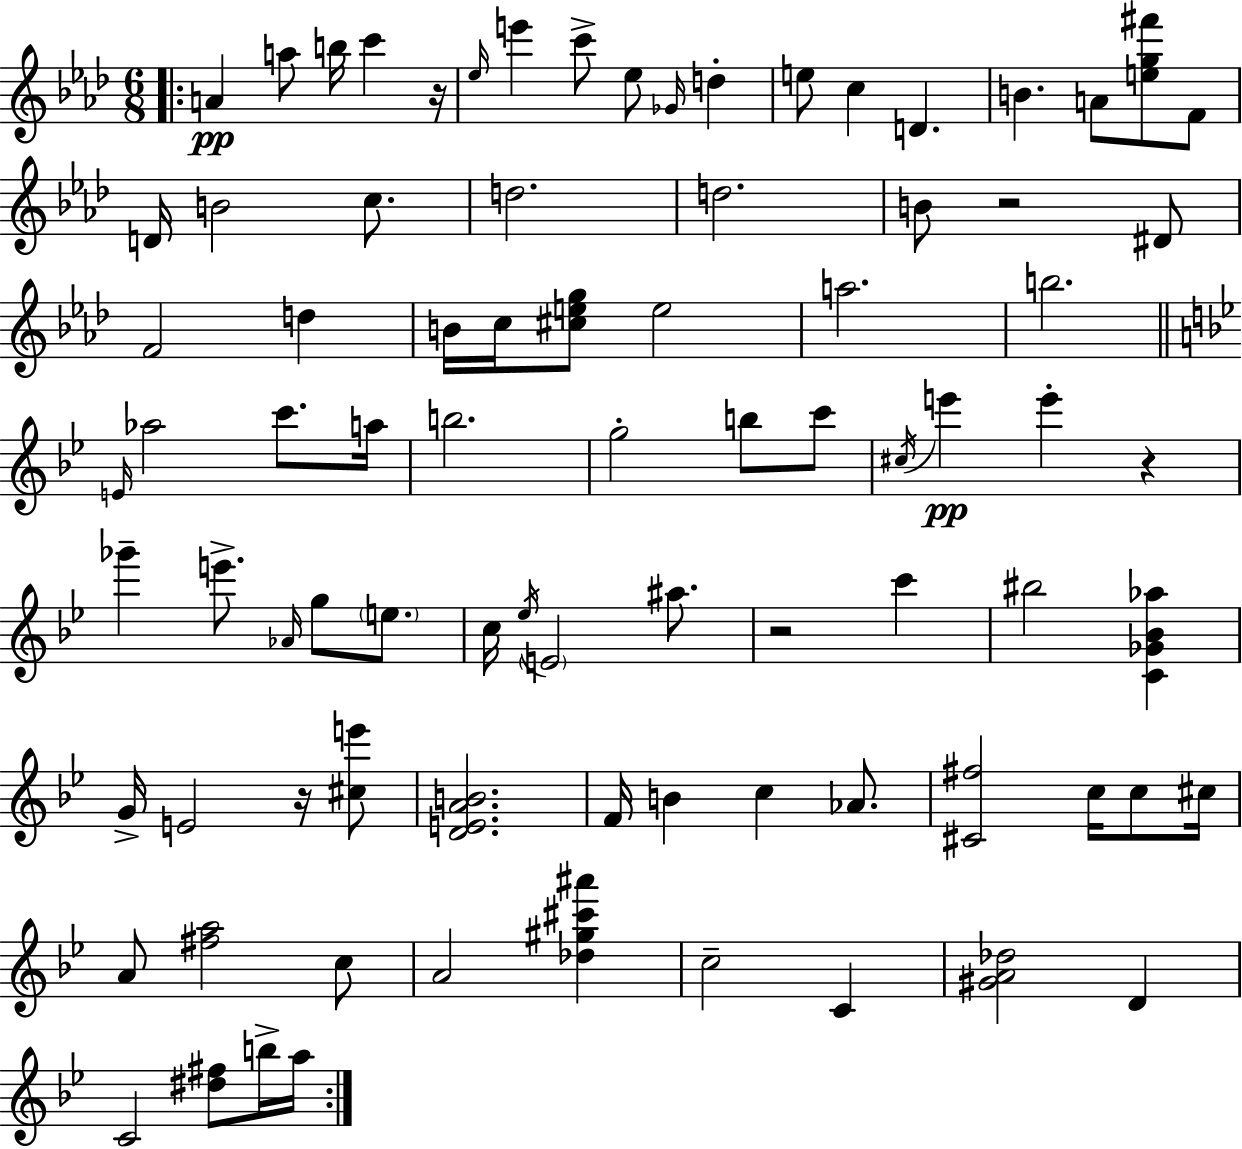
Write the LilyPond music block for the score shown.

{
  \clef treble
  \numericTimeSignature
  \time 6/8
  \key aes \major
  \repeat volta 2 { \bar ".|:" a'4\pp a''8 b''16 c'''4 r16 | \grace { ees''16 } e'''4 c'''8-> ees''8 \grace { ges'16 } d''4-. | e''8 c''4 d'4. | b'4. a'8 <e'' g'' fis'''>8 f'8 | \break d'16 b'2 c''8. | d''2. | d''2. | b'8 r2 dis'8 | \break f'2 d''4 | b'16 c''16 <cis'' e'' g''>8 e''2 | a''2. | b''2. | \break \bar "||" \break \key g \minor \grace { e'16 } aes''2 c'''8. a''16 | b''2. | g''2-. b''8 c'''8 | \acciaccatura { cis''16 }\pp e'''4 e'''4-. r4 | \break ges'''4-- e'''8.-> \grace { aes'16 } g''8 \parenthesize e''8. | c''16 \acciaccatura { ees''16 } \parenthesize e'2 ais''8. | r2 c'''4 | bis''2 <c' ges' bes' aes''>4 | \break g'16-> e'2 r16 <cis'' e'''>8 | <d' e' a' b'>2. | f'16 b'4 c''4 aes'8. | <cis' fis''>2 c''16 c''8 cis''16 | \break a'8 <fis'' a''>2 c''8 | a'2 <des'' gis'' cis''' ais'''>4 | c''2-- c'4 | <gis' a' des''>2 d'4 | \break c'2 <dis'' fis''>8 b''16-> a''16 | }
}